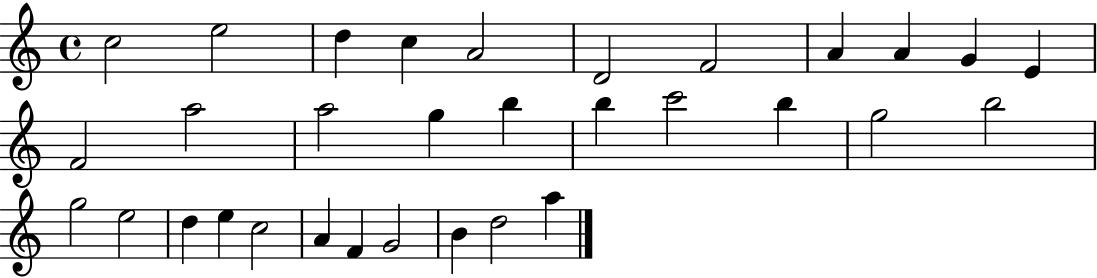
{
  \clef treble
  \time 4/4
  \defaultTimeSignature
  \key c \major
  c''2 e''2 | d''4 c''4 a'2 | d'2 f'2 | a'4 a'4 g'4 e'4 | \break f'2 a''2 | a''2 g''4 b''4 | b''4 c'''2 b''4 | g''2 b''2 | \break g''2 e''2 | d''4 e''4 c''2 | a'4 f'4 g'2 | b'4 d''2 a''4 | \break \bar "|."
}